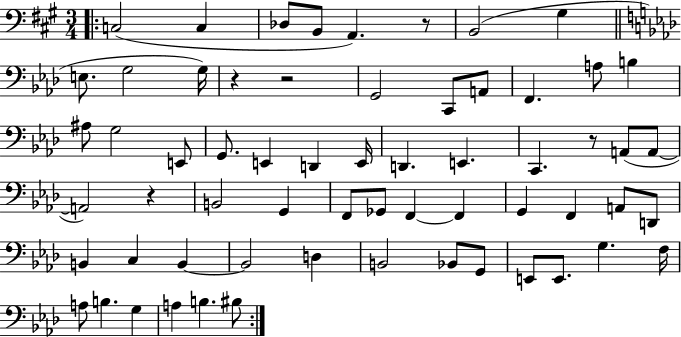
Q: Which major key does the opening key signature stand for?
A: A major